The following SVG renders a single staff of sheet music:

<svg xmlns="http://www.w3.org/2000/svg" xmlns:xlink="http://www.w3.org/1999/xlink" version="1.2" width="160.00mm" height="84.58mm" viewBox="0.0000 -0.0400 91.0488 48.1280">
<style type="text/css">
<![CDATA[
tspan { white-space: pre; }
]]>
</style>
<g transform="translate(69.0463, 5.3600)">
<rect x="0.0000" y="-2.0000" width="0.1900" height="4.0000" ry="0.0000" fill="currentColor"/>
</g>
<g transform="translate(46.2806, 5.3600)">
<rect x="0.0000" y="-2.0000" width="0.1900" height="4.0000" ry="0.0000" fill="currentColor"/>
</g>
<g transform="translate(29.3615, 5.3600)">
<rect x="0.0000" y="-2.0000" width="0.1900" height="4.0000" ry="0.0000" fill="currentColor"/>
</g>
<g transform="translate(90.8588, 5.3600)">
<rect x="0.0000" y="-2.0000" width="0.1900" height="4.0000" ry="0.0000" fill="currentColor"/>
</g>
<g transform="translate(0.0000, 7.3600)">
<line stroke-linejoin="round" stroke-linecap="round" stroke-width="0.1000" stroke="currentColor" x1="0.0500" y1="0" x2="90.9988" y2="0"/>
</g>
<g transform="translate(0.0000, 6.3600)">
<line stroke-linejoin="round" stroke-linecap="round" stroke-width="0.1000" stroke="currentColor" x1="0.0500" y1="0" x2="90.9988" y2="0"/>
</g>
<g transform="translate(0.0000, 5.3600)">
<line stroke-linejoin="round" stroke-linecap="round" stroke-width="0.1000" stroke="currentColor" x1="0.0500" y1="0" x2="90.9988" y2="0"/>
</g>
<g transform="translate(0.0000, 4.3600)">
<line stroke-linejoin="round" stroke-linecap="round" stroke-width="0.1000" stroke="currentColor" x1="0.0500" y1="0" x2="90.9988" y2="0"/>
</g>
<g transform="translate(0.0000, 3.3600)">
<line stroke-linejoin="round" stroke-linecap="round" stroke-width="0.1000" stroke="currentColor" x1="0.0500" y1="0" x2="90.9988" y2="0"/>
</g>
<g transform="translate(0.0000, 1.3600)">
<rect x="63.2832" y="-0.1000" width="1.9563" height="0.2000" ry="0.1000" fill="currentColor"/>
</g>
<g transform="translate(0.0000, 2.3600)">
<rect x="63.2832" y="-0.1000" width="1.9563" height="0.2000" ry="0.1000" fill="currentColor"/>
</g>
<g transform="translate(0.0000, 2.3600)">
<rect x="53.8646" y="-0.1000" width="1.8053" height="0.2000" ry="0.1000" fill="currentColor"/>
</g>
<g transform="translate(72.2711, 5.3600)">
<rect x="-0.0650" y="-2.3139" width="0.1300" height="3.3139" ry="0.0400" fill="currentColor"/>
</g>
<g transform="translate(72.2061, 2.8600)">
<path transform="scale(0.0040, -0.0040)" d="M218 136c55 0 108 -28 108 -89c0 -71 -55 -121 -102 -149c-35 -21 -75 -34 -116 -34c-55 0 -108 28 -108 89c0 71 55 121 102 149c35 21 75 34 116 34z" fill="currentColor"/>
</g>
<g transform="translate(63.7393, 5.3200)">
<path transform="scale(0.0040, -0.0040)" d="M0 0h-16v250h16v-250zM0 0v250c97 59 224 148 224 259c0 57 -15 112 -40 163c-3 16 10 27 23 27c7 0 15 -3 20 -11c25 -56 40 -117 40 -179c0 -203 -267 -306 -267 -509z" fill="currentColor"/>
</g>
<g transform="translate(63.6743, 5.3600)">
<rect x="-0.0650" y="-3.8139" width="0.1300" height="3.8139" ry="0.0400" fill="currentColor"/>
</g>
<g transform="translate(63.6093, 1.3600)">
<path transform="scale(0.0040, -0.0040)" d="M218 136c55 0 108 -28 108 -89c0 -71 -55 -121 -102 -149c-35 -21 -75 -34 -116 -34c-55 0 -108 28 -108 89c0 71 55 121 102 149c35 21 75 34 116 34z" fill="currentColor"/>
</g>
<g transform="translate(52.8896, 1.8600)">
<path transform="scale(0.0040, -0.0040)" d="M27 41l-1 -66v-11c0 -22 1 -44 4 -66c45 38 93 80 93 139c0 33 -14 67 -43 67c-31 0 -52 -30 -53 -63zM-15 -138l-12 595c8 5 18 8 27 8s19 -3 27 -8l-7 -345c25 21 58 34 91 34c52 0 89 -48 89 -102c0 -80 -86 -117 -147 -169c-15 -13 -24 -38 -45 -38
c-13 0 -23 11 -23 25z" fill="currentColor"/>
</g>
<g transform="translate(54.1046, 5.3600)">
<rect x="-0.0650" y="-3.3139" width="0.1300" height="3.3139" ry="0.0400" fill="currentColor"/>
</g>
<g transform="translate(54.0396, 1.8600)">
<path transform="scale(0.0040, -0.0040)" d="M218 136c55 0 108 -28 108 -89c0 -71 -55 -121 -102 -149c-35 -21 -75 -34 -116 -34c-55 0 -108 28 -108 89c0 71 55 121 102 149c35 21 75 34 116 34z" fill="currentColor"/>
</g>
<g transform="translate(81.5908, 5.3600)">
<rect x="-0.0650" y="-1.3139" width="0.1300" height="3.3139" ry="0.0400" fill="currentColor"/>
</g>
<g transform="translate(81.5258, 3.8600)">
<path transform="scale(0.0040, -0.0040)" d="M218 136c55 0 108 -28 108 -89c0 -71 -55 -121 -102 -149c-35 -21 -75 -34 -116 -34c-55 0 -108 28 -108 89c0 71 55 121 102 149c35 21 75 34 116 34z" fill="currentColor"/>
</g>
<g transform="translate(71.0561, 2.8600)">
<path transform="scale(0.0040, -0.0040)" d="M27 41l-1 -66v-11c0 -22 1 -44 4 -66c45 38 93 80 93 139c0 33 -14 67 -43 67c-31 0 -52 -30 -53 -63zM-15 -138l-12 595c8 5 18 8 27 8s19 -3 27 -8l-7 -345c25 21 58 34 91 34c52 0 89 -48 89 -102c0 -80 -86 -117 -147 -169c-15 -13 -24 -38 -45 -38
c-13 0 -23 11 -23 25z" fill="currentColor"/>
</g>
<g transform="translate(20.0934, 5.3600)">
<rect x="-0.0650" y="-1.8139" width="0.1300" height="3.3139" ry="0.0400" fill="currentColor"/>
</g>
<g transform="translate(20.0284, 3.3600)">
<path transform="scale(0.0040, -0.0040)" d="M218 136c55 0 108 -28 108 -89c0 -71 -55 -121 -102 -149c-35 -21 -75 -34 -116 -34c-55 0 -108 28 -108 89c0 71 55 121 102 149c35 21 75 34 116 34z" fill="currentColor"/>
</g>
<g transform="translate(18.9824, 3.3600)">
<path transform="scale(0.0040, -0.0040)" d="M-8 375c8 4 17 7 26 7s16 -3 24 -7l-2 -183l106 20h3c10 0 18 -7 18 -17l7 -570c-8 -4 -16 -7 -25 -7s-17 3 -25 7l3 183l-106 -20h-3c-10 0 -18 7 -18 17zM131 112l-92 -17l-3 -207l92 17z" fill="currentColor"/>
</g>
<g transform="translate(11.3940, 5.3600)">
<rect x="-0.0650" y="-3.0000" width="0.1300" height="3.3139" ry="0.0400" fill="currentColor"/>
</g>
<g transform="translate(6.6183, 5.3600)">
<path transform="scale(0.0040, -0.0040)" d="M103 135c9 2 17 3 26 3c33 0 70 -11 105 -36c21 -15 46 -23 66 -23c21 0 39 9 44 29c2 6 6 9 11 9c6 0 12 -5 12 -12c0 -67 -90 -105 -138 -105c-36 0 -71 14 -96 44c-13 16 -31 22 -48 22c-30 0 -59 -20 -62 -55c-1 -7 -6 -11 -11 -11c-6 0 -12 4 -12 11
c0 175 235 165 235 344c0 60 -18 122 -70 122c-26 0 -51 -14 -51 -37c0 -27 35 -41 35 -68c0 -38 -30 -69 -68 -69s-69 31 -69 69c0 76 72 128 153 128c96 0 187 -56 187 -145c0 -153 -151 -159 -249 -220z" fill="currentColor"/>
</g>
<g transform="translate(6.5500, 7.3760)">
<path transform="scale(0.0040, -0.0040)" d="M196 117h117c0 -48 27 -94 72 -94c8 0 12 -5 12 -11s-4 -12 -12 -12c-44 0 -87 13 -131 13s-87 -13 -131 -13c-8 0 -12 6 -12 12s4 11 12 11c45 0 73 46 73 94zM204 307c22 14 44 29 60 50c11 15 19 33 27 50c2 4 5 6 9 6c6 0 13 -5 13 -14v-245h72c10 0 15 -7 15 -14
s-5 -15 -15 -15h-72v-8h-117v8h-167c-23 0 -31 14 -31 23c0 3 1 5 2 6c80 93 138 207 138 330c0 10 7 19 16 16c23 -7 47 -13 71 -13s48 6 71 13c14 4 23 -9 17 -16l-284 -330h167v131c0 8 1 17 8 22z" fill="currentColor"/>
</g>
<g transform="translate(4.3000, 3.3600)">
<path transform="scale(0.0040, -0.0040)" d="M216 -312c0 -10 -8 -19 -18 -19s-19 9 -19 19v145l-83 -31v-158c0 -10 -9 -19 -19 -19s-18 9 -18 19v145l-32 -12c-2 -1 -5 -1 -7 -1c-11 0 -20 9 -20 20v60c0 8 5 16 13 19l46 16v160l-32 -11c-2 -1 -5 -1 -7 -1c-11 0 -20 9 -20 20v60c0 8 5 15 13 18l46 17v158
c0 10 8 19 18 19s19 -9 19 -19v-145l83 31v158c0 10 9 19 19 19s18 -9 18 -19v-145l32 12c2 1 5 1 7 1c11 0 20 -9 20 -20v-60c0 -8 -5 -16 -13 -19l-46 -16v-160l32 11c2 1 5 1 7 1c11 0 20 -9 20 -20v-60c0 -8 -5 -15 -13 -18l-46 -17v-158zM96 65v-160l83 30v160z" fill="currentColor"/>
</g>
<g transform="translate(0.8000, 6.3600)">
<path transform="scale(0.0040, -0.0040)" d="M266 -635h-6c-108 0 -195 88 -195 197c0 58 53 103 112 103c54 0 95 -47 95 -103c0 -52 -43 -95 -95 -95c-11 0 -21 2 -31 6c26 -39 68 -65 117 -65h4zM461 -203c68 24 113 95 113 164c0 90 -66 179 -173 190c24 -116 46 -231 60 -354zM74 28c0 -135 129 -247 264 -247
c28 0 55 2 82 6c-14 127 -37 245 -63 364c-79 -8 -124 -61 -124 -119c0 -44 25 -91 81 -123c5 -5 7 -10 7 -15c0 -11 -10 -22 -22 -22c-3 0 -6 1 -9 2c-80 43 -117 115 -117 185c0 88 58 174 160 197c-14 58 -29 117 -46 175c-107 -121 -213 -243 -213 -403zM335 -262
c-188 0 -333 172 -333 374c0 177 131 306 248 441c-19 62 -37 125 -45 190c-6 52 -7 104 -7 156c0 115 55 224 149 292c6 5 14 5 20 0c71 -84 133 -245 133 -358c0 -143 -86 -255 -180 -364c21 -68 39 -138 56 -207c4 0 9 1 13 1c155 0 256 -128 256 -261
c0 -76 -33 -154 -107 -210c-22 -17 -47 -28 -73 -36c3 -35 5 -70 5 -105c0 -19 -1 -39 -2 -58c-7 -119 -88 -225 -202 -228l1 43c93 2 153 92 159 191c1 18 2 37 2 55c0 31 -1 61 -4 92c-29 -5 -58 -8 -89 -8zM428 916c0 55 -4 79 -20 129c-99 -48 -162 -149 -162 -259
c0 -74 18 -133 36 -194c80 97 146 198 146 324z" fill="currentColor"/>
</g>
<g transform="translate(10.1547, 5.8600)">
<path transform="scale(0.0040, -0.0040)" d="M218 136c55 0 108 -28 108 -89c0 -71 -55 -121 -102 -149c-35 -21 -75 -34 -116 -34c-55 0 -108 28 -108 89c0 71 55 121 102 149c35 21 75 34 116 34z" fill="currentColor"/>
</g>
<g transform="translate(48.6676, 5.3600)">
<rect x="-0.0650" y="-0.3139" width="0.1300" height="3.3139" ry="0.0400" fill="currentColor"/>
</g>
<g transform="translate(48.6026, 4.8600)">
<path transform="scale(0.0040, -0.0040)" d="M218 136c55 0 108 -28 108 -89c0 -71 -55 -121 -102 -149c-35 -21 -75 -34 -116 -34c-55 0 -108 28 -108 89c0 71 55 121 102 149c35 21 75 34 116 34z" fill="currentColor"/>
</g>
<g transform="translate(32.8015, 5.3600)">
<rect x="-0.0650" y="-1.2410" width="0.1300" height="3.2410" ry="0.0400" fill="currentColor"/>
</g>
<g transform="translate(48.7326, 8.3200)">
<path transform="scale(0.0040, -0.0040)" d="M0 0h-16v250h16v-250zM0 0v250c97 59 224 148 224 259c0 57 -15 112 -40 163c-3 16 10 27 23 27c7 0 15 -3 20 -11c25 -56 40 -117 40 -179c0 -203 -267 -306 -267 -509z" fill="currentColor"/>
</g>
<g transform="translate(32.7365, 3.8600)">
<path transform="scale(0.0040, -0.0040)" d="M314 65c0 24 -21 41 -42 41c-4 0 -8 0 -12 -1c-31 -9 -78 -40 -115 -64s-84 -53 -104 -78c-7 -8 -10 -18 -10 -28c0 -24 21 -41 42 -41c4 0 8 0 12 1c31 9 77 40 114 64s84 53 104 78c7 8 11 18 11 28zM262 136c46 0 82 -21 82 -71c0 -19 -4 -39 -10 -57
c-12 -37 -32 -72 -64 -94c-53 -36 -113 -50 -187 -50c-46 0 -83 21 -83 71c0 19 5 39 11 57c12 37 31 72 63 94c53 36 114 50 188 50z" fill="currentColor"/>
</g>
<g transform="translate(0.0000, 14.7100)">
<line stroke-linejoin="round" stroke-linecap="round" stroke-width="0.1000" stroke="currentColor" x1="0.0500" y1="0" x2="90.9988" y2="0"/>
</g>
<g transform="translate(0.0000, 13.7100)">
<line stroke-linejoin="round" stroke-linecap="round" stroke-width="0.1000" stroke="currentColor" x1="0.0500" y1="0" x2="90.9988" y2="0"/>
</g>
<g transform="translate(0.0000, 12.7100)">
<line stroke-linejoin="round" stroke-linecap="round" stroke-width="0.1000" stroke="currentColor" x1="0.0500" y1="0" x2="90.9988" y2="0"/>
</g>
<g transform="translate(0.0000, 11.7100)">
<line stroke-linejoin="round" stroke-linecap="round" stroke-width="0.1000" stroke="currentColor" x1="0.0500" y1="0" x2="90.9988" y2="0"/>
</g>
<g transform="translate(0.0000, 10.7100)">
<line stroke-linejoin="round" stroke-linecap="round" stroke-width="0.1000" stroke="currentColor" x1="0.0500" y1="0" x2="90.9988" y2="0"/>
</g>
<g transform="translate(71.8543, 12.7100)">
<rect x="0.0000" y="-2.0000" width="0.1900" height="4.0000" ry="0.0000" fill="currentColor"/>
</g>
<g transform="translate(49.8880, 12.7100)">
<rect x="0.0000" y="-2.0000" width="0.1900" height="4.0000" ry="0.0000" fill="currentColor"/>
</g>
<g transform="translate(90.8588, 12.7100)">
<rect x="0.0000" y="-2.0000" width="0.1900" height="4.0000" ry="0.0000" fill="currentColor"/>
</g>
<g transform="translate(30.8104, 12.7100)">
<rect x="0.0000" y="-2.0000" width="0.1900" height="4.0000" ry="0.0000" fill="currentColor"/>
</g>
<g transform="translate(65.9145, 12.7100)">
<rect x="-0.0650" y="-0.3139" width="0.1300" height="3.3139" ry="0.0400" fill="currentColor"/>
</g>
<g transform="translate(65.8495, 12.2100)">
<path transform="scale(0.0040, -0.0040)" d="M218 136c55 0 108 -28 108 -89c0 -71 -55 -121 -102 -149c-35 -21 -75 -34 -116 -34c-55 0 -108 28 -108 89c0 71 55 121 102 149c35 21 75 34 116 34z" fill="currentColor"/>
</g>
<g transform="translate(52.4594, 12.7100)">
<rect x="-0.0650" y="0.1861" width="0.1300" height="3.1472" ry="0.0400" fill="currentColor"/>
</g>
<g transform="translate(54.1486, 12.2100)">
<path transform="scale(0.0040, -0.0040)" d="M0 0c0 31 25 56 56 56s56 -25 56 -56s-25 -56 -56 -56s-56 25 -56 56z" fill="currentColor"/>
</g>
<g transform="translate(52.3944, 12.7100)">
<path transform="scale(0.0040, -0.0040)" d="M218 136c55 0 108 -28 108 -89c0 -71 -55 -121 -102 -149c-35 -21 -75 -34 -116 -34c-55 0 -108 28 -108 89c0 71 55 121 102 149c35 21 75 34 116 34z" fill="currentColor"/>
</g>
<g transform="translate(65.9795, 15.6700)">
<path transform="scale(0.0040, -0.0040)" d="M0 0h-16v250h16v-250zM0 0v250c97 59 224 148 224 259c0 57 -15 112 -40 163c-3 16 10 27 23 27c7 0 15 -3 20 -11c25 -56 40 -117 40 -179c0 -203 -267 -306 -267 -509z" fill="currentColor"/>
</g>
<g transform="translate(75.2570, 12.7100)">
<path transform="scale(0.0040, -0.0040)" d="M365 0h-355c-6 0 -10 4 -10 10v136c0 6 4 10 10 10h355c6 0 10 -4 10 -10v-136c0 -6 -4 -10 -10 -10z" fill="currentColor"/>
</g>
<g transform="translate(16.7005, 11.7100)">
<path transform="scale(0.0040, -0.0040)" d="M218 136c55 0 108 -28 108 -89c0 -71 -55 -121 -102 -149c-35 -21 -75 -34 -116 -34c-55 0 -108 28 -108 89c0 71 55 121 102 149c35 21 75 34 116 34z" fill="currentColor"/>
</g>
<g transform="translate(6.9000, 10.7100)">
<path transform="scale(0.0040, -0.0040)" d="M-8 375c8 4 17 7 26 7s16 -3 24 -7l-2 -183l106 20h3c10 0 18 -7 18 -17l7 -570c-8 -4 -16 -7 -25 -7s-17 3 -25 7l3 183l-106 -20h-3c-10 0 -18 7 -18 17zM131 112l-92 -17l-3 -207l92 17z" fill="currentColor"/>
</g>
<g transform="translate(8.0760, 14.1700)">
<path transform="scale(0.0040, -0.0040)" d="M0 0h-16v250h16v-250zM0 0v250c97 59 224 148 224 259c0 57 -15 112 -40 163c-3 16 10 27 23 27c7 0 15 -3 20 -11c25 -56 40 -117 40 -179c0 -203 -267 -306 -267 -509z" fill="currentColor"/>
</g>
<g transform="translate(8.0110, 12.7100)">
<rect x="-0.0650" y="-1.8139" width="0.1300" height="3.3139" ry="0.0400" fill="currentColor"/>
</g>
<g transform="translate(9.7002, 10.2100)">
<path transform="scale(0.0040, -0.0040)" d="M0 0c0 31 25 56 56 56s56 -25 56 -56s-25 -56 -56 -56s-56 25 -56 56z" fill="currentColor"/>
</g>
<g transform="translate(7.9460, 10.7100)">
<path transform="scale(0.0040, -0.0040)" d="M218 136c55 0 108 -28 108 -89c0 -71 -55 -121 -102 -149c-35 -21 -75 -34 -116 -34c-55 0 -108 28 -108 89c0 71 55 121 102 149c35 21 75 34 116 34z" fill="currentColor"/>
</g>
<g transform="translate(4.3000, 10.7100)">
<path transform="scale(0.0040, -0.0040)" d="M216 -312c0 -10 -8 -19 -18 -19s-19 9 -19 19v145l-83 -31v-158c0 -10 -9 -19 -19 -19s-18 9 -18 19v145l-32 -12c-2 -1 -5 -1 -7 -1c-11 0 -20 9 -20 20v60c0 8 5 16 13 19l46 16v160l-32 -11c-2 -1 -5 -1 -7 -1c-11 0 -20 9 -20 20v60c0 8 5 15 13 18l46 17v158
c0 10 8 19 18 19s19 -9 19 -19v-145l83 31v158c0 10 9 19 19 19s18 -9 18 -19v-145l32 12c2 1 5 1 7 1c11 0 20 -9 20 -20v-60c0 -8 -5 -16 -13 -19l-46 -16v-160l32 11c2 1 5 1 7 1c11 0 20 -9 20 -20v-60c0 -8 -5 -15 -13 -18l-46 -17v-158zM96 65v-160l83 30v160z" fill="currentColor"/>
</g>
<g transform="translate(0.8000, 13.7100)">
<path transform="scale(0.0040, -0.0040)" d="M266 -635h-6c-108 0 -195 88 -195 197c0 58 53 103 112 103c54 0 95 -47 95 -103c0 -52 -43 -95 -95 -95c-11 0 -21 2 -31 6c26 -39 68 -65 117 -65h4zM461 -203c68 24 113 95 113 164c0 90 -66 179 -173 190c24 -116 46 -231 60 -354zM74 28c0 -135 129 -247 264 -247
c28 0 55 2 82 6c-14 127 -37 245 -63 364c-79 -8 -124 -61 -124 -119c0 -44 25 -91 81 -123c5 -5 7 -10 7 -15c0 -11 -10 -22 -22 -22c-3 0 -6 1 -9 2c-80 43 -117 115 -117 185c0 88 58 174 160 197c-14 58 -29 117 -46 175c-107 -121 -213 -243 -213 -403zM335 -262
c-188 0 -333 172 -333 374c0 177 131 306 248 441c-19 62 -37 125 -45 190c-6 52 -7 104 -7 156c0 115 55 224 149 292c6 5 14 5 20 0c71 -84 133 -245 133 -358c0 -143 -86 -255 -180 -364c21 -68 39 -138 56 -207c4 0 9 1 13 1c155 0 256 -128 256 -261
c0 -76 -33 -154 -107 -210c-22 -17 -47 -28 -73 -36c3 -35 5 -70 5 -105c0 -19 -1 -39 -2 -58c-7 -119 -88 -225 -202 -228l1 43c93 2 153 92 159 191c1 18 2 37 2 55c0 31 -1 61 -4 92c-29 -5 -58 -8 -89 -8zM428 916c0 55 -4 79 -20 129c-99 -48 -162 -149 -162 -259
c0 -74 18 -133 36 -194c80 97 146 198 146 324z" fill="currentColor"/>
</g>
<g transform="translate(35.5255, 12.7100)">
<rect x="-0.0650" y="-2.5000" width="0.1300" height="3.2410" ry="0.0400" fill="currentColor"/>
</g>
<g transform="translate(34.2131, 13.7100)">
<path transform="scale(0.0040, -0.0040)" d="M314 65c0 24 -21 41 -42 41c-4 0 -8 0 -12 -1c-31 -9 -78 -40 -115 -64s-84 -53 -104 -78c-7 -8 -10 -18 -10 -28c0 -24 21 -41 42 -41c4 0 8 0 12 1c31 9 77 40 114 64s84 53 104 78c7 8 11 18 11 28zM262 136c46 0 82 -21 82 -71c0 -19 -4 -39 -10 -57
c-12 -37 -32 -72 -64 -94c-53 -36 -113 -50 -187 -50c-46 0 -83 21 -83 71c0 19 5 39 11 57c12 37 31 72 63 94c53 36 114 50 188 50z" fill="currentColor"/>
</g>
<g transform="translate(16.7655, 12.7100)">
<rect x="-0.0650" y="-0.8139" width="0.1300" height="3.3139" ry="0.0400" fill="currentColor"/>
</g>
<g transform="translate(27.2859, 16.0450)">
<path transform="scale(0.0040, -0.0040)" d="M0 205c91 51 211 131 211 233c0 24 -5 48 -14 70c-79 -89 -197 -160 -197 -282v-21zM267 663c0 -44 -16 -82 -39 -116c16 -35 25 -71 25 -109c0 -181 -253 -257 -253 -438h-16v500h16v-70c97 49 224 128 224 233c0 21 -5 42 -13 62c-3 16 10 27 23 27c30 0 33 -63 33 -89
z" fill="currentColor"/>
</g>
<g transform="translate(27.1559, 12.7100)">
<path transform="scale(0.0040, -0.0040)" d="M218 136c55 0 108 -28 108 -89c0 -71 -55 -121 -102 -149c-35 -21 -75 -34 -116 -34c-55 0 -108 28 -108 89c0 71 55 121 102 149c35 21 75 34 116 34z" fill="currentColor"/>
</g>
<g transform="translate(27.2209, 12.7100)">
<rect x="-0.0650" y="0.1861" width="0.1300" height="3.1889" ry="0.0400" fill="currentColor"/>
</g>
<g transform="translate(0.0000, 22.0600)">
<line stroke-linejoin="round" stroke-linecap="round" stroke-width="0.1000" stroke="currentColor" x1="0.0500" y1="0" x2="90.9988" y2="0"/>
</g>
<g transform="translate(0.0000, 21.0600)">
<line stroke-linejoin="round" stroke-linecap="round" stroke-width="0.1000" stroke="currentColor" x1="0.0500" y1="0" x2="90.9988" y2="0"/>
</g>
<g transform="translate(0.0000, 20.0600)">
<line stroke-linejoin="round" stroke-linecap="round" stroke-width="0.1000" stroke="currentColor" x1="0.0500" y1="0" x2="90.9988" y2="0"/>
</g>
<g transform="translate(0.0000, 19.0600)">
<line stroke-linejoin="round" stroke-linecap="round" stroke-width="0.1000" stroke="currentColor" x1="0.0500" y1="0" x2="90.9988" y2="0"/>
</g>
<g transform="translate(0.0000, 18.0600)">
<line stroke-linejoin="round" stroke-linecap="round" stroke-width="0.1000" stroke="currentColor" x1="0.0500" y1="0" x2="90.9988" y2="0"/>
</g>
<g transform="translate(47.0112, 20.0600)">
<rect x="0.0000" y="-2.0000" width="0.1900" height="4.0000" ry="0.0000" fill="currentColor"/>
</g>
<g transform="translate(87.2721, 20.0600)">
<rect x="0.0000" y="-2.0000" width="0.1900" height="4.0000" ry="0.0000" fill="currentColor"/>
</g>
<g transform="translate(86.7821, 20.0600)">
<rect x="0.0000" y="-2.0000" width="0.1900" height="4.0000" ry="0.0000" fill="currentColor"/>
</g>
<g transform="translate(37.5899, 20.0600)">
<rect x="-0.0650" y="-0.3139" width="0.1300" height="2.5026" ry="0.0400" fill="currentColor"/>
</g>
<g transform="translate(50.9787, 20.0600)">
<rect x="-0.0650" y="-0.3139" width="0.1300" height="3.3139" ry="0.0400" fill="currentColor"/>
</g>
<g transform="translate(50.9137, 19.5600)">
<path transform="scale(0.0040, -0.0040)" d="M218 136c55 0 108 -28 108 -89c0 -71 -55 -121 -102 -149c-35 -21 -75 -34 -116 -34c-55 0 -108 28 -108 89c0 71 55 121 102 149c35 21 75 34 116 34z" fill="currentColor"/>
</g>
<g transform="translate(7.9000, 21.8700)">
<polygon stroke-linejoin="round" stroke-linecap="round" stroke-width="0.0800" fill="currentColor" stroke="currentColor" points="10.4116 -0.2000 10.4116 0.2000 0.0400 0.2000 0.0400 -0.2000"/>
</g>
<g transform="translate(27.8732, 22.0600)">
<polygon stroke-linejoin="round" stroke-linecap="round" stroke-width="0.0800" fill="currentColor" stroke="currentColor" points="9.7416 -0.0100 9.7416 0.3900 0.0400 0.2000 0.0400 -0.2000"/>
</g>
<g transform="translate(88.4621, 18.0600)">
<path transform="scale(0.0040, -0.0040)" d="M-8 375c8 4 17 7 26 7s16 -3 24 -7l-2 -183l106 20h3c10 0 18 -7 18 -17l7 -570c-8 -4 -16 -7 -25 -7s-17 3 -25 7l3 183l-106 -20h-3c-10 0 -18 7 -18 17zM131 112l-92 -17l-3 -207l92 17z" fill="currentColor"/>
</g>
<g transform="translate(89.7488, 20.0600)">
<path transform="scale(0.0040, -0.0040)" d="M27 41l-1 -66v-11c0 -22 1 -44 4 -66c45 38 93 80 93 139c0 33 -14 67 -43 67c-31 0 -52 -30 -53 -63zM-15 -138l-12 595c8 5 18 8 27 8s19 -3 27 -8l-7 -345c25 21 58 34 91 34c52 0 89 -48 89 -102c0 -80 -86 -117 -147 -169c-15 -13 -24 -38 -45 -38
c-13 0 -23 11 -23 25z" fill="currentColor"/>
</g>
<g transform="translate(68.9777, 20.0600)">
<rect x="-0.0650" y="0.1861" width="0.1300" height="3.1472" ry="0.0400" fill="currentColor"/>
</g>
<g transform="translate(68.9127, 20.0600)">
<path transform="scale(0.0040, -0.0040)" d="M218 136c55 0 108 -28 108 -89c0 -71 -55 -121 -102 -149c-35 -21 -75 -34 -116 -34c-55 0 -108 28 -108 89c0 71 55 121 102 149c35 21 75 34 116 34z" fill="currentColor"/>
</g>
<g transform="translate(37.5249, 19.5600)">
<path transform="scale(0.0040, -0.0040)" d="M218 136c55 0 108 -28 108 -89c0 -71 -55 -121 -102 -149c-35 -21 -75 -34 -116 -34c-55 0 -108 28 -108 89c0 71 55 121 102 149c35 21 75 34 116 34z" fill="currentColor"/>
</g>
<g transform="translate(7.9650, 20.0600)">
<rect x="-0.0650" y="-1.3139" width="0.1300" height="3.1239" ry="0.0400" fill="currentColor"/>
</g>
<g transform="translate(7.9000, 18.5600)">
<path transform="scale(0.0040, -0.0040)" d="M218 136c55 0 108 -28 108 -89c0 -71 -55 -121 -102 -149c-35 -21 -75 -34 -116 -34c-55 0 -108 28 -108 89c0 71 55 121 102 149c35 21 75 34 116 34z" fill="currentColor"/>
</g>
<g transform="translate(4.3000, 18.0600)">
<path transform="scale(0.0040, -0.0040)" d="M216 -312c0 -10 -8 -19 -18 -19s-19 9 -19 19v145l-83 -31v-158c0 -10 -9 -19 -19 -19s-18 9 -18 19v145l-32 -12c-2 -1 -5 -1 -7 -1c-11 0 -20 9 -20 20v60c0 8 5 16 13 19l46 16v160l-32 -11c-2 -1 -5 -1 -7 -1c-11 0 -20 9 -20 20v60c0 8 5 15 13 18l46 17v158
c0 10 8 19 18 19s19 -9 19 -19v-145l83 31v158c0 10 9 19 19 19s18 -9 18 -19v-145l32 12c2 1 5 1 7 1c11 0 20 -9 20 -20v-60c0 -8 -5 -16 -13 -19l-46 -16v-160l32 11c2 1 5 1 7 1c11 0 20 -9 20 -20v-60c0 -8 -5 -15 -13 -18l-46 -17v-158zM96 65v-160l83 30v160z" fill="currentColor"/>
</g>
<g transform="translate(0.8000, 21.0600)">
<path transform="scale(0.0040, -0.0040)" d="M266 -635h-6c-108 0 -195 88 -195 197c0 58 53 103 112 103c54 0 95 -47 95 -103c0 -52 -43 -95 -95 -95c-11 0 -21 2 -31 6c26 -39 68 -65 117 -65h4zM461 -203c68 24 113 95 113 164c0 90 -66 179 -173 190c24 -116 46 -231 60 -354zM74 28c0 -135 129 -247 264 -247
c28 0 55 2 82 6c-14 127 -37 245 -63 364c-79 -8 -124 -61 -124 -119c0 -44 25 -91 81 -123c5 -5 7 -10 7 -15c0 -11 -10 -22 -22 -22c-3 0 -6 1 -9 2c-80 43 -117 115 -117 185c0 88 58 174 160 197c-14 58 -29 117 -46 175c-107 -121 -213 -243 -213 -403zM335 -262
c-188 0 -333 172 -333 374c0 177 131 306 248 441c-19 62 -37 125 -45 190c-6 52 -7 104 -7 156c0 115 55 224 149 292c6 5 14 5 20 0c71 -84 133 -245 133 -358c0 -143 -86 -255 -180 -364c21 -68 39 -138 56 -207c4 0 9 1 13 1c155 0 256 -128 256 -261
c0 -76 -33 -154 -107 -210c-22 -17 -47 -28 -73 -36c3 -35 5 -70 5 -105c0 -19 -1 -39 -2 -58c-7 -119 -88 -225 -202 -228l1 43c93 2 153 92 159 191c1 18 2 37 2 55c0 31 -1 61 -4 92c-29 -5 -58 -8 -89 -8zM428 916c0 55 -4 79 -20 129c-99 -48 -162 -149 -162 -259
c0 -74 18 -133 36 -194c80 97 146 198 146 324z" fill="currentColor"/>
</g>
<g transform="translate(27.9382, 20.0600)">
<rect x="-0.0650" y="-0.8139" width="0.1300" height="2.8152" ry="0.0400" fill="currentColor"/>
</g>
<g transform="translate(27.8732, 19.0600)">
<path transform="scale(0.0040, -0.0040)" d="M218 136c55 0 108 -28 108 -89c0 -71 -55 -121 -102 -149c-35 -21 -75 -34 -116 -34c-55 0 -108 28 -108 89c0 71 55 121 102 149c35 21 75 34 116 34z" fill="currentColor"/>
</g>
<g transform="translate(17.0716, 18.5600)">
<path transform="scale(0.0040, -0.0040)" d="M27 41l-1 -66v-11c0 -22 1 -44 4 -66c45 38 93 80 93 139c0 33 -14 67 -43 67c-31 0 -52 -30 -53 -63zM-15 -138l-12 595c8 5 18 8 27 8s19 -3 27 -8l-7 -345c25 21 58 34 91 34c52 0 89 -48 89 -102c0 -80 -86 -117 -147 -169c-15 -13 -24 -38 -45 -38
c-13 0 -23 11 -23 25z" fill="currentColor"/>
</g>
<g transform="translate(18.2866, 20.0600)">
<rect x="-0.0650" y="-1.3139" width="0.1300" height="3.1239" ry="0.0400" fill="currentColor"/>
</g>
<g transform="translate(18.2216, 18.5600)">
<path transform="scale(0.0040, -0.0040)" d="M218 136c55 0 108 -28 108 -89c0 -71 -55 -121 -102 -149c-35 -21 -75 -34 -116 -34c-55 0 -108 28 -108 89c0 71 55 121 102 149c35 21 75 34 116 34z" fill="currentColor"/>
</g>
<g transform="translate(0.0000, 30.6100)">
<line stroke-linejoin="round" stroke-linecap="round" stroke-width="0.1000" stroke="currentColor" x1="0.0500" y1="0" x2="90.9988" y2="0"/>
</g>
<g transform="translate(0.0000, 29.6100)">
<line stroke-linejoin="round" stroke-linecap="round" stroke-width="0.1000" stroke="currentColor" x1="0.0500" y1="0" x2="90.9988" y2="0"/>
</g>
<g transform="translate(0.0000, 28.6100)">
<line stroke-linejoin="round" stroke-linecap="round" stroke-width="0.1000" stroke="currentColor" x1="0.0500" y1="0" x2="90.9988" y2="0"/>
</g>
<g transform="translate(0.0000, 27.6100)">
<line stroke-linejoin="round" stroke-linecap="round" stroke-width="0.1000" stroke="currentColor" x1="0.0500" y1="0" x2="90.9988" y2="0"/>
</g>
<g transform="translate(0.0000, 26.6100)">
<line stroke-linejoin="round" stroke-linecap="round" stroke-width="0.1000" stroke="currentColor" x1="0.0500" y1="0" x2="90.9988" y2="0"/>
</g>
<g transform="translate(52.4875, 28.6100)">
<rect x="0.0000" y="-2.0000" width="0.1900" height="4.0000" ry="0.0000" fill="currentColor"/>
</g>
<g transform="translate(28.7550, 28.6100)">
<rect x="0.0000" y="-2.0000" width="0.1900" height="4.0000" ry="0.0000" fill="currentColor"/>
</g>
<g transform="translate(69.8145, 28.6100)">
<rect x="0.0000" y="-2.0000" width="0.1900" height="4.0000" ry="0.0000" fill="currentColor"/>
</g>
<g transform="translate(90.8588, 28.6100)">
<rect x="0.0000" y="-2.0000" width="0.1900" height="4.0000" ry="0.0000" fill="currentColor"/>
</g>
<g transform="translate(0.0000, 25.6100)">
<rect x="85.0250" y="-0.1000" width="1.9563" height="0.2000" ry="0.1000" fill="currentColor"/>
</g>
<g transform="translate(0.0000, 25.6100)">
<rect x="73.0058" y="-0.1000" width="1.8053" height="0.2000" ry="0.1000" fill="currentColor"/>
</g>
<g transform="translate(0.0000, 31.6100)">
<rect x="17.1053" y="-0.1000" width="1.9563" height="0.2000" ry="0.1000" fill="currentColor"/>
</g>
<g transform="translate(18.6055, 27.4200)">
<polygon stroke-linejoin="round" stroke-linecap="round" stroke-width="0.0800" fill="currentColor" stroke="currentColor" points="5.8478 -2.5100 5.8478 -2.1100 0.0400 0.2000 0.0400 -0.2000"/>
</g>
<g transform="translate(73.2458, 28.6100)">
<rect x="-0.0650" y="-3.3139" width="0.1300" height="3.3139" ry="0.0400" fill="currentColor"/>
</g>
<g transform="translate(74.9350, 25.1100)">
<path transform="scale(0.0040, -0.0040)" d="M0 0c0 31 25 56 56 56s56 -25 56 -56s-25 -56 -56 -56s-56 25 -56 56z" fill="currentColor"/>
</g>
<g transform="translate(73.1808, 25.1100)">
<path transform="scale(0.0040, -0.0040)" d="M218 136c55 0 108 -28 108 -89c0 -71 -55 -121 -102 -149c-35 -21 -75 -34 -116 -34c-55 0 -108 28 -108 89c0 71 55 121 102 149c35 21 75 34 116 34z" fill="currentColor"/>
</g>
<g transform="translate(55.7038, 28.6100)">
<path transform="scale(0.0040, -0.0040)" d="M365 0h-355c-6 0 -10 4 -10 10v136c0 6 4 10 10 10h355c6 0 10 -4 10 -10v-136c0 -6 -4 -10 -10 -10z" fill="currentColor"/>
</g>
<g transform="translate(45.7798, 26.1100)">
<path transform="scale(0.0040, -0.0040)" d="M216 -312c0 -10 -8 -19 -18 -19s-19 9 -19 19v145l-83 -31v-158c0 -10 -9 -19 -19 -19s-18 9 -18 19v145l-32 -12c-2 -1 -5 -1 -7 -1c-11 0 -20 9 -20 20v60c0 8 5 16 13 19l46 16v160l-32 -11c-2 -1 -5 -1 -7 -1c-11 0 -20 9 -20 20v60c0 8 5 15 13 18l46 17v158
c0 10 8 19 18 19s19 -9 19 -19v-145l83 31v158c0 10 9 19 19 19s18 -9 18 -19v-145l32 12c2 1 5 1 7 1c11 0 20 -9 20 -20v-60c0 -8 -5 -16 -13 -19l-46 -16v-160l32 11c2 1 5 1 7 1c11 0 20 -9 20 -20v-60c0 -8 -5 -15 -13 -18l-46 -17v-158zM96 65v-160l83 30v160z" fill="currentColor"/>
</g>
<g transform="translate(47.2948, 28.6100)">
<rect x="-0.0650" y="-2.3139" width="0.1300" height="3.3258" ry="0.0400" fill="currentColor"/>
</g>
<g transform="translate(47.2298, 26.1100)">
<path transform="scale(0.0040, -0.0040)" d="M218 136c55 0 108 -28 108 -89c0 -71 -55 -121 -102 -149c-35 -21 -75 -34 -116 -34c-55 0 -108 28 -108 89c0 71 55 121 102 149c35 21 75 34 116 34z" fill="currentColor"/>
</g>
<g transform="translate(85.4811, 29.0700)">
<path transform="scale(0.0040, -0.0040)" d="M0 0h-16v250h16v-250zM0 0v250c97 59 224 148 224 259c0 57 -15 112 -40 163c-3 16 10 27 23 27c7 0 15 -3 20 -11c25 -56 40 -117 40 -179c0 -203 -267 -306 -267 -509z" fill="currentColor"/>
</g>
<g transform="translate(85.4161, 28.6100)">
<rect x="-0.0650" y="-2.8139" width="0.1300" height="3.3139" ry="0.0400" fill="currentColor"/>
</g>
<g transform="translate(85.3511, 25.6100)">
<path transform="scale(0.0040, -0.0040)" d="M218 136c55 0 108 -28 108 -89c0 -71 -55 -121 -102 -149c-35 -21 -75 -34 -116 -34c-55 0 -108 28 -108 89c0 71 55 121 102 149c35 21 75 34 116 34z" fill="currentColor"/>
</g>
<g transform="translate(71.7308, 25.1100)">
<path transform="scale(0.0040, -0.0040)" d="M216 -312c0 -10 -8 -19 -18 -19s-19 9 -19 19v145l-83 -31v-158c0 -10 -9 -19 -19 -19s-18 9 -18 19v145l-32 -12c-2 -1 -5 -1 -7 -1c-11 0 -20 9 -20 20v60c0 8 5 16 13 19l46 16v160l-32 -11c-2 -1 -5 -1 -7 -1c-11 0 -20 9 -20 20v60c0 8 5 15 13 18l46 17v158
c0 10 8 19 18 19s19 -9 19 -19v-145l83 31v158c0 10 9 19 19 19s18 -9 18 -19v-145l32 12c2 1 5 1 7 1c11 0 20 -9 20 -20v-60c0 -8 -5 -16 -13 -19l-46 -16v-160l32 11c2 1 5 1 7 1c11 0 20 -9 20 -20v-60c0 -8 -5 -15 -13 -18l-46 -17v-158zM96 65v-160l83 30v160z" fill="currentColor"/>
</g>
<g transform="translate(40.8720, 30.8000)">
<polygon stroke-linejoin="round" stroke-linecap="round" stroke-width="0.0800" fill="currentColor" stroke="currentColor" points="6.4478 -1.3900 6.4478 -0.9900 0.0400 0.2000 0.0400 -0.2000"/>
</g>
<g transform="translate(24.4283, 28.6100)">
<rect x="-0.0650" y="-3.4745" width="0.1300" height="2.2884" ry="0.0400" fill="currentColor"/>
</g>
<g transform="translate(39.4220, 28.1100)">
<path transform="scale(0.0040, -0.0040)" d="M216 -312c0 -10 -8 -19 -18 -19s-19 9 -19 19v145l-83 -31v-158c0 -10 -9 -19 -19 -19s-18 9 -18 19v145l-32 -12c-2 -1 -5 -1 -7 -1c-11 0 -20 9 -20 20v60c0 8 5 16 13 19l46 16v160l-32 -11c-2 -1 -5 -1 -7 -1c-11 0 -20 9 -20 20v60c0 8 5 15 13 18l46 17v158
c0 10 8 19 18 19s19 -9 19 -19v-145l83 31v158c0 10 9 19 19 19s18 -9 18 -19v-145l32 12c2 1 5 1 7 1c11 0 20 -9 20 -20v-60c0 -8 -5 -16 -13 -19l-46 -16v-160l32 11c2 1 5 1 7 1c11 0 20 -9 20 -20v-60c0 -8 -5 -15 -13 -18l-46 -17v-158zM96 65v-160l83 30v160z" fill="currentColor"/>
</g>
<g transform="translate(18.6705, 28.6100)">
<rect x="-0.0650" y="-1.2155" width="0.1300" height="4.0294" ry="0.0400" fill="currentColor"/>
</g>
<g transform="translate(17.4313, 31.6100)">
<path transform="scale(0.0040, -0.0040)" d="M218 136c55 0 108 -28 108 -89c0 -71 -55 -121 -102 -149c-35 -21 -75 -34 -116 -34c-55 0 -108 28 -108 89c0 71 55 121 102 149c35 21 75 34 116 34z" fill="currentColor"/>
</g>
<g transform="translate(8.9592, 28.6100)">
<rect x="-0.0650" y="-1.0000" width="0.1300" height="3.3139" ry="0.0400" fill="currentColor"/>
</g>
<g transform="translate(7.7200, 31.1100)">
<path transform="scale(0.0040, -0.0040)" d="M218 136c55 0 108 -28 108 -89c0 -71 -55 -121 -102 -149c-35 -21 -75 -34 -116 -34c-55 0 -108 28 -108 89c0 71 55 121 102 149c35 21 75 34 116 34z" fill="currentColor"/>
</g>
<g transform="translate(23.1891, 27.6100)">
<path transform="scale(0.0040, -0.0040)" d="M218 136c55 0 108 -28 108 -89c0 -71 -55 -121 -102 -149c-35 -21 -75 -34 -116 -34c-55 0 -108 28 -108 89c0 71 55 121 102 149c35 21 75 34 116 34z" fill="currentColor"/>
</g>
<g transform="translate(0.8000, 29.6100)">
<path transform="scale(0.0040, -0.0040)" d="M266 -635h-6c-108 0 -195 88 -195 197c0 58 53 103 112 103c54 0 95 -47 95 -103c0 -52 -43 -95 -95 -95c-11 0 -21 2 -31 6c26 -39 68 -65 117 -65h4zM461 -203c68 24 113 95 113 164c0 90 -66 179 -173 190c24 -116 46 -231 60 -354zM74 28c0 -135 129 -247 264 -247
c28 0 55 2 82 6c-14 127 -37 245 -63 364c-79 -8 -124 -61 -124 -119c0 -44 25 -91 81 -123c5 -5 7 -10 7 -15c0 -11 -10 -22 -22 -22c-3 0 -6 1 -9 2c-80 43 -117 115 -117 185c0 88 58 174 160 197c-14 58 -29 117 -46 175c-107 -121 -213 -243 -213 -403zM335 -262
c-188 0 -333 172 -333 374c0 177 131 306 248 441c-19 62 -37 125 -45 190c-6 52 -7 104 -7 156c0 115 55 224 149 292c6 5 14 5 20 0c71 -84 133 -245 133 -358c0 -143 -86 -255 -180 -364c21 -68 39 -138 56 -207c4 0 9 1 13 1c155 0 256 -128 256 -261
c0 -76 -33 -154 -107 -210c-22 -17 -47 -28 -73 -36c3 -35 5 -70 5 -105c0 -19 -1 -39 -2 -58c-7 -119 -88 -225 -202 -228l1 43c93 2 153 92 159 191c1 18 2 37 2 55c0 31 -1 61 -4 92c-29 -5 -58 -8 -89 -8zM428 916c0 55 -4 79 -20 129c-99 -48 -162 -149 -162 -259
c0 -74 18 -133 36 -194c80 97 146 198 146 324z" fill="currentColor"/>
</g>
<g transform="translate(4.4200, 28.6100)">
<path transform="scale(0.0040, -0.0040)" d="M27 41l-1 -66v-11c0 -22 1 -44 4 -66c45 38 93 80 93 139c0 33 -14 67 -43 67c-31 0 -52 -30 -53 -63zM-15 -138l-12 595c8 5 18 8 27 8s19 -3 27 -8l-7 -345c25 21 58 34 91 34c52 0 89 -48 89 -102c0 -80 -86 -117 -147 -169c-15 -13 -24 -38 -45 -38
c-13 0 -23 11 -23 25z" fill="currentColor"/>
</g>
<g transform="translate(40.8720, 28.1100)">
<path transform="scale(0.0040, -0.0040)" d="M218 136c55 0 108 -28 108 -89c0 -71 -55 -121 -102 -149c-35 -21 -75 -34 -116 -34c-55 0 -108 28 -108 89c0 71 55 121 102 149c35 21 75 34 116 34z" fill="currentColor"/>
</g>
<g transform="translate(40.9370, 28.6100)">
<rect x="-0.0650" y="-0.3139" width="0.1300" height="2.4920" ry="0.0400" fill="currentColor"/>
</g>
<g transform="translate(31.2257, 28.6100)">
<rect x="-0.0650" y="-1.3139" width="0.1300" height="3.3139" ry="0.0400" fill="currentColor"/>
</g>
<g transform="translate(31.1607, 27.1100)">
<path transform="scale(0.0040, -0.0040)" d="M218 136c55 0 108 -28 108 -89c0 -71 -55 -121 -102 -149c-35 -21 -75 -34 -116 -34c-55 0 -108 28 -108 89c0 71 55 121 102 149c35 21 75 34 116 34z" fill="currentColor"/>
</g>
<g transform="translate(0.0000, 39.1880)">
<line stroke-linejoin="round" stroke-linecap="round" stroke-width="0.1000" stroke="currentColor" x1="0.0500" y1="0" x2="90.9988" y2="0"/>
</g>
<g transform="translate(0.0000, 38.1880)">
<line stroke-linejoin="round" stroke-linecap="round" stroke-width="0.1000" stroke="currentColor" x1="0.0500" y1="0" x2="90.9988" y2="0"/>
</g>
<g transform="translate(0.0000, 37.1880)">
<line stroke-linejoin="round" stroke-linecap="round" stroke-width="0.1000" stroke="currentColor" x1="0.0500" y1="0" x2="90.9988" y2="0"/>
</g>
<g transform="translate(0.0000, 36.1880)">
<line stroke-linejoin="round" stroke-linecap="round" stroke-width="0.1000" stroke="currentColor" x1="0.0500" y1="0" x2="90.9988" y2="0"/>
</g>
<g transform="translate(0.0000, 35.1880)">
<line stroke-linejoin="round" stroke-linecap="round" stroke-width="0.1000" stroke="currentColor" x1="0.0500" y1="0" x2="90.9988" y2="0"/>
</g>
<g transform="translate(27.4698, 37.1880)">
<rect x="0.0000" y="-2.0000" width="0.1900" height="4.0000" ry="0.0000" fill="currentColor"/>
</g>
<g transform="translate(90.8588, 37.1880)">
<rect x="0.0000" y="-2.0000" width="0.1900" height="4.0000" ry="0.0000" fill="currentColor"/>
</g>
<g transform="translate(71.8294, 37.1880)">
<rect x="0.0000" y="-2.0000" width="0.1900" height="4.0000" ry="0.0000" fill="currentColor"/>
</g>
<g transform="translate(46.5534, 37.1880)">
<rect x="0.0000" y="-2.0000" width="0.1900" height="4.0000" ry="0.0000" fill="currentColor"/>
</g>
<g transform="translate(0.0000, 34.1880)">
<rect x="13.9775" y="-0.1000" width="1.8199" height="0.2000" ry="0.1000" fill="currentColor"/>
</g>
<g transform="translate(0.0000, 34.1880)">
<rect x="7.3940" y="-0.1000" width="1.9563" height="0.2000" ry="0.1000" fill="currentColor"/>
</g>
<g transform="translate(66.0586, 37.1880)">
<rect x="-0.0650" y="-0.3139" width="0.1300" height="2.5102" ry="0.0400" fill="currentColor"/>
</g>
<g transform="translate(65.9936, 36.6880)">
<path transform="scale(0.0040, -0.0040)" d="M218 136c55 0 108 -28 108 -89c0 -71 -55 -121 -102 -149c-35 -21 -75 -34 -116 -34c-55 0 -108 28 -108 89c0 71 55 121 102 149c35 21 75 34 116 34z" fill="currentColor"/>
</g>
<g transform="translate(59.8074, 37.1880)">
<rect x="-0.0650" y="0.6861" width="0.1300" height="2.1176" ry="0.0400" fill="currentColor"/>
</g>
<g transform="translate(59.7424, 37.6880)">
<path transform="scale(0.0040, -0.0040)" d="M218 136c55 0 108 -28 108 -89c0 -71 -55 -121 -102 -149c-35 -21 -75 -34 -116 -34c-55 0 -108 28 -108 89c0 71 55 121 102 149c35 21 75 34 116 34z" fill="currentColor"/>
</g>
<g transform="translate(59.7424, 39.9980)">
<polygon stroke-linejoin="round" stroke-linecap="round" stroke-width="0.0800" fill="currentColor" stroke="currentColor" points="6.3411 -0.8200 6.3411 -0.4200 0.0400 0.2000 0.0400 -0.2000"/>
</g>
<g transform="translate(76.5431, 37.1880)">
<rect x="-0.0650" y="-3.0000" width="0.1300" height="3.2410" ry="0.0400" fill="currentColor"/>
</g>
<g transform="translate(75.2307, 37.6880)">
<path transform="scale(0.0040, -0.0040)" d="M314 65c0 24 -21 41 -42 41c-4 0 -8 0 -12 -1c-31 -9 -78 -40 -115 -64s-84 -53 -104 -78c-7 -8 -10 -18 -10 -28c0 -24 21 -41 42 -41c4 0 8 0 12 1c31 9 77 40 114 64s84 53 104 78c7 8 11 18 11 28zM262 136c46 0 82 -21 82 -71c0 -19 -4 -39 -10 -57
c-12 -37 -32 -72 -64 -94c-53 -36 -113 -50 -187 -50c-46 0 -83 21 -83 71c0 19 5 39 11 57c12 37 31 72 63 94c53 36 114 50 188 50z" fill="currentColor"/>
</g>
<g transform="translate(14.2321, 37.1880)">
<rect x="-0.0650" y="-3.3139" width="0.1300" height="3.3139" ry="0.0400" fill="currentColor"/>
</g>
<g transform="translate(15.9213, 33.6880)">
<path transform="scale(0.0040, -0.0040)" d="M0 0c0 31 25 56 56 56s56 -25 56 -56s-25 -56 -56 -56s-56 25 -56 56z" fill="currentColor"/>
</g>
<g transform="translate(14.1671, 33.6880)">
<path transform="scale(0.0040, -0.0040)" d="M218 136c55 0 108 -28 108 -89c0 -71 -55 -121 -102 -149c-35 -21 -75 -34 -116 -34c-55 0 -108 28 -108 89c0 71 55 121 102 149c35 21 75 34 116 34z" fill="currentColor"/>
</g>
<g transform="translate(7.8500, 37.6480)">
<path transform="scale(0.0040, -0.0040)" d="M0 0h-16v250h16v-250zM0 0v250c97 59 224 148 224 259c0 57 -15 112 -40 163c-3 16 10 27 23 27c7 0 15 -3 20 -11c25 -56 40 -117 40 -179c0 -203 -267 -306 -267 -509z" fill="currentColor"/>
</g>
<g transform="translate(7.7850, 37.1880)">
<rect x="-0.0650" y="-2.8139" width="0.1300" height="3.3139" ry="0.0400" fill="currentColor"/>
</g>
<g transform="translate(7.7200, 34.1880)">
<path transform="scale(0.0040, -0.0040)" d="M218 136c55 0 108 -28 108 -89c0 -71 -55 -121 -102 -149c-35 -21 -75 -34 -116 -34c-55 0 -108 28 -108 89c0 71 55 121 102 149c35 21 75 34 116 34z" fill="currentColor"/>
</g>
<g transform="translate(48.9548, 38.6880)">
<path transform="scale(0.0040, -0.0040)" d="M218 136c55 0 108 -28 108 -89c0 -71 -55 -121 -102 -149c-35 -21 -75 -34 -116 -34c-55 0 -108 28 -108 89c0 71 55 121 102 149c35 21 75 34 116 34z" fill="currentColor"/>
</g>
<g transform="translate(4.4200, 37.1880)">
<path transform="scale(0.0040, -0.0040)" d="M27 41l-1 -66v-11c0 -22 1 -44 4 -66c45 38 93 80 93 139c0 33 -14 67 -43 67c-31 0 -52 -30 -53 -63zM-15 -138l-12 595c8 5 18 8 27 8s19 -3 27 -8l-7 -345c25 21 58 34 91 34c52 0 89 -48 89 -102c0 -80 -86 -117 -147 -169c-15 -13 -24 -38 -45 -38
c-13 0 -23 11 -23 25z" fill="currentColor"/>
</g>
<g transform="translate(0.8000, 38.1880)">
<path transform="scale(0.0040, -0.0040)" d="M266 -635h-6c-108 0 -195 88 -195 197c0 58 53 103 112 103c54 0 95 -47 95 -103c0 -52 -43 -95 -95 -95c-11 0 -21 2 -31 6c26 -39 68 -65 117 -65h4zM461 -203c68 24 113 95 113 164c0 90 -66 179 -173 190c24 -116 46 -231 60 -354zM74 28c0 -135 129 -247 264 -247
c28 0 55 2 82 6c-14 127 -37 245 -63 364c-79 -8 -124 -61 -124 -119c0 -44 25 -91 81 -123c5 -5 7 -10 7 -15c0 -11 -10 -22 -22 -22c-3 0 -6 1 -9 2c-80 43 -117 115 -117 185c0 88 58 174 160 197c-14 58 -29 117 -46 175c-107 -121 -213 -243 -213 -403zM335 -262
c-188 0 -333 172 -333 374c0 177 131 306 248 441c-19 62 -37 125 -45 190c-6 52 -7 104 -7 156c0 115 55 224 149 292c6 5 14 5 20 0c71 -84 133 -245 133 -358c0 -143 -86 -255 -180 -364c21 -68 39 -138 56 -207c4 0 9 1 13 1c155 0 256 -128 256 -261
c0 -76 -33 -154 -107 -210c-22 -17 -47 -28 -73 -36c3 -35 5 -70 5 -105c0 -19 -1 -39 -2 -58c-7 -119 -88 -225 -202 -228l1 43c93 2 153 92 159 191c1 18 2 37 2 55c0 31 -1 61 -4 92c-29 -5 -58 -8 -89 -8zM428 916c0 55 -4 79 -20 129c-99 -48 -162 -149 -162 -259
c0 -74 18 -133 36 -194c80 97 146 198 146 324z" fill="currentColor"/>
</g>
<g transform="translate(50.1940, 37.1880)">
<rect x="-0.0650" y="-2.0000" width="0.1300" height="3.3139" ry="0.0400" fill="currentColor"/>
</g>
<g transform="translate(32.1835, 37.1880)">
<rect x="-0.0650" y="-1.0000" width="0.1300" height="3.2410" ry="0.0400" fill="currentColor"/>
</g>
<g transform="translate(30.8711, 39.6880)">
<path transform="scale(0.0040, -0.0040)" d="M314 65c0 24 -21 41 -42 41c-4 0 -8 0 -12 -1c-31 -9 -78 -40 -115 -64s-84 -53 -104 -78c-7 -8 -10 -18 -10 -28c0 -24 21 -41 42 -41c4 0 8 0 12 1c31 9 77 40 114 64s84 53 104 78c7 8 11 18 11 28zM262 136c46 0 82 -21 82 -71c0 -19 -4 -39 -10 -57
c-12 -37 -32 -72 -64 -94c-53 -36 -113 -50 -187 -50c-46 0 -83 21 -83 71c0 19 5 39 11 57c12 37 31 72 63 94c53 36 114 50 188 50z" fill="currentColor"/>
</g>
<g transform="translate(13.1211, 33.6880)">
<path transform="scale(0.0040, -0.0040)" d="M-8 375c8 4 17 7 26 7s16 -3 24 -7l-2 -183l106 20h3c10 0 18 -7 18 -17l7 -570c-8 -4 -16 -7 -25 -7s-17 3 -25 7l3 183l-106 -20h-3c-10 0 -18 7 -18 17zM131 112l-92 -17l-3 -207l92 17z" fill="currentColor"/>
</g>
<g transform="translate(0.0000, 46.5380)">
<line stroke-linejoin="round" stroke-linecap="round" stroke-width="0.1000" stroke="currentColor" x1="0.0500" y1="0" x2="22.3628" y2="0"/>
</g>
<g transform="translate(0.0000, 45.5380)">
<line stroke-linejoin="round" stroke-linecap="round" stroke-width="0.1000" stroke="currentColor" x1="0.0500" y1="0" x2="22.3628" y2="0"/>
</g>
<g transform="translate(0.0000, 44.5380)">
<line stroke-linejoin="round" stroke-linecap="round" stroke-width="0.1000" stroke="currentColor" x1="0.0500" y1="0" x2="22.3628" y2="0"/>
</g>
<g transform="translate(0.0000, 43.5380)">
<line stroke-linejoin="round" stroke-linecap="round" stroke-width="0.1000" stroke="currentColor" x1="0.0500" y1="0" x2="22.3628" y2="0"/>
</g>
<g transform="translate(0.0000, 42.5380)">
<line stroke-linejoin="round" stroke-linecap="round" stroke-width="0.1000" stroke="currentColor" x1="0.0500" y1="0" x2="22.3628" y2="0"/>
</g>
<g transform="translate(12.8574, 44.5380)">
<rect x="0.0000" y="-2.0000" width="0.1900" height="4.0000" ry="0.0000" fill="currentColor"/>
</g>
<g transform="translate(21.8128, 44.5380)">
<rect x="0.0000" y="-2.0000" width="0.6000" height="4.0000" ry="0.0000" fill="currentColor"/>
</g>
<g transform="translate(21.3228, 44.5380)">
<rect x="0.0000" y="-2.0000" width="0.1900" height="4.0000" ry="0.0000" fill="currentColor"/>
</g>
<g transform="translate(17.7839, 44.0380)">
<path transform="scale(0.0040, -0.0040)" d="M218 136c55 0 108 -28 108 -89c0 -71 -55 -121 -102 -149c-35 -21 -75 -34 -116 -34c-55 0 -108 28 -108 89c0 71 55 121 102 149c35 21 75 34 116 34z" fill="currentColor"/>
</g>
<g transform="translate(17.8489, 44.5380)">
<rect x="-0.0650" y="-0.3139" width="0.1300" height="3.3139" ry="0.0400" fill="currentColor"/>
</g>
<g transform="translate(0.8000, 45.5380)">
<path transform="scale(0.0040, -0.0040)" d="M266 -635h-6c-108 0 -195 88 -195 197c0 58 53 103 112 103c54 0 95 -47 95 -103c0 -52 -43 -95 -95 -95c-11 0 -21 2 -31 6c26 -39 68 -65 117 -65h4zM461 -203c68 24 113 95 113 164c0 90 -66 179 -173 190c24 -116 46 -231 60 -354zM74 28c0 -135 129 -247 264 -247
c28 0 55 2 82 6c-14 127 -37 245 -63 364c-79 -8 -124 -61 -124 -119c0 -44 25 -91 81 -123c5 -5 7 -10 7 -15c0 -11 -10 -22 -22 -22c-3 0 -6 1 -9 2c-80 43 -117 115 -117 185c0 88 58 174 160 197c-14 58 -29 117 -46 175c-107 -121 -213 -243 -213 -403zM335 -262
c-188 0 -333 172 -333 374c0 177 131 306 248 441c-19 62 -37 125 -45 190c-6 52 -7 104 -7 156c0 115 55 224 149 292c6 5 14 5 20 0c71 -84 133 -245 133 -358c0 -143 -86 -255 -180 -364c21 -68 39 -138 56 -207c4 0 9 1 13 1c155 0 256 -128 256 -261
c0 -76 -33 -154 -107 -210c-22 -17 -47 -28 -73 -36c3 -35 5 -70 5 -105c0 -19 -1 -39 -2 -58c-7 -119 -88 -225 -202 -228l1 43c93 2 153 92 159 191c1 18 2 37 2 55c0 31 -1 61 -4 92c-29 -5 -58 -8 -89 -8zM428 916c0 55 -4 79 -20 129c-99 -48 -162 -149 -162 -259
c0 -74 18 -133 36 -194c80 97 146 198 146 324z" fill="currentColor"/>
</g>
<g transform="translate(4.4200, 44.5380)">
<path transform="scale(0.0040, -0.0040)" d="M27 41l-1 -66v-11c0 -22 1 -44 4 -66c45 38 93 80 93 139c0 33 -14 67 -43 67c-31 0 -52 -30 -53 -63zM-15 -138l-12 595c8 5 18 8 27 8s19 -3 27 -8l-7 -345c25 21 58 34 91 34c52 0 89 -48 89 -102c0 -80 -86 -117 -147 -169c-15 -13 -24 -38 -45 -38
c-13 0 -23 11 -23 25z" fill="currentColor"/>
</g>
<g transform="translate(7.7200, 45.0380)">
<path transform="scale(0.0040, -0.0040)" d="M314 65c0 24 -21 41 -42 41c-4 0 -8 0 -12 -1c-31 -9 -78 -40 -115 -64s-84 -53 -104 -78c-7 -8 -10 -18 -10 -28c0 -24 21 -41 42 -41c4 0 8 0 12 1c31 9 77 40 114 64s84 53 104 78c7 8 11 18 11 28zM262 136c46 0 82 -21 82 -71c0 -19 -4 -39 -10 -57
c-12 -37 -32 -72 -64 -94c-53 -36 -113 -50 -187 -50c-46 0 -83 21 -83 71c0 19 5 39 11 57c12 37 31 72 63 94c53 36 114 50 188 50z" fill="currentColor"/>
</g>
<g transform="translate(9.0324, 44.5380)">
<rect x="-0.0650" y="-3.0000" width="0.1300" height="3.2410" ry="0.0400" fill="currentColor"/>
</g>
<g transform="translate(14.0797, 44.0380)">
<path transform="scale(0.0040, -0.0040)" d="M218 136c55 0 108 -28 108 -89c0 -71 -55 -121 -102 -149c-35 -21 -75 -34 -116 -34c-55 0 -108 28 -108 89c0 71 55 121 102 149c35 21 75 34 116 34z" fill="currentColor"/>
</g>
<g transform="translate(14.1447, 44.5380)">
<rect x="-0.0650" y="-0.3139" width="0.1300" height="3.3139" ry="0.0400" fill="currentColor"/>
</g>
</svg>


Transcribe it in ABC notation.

X:1
T:
M:2/4
L:1/8
K:G
A2 =f2 | e4 | c _b2 c' | _g2 e2 |
=f3/2 d2 B/2 | G4 | B3 c | z4 |
e _e d c | c2 B2 ||
K:Dm
D2 C d | e2 ^c ^g | z4 | ^b3 a |
a =b3 | D4 | F2 A c | A4 |
A4 | c2 c2 |]